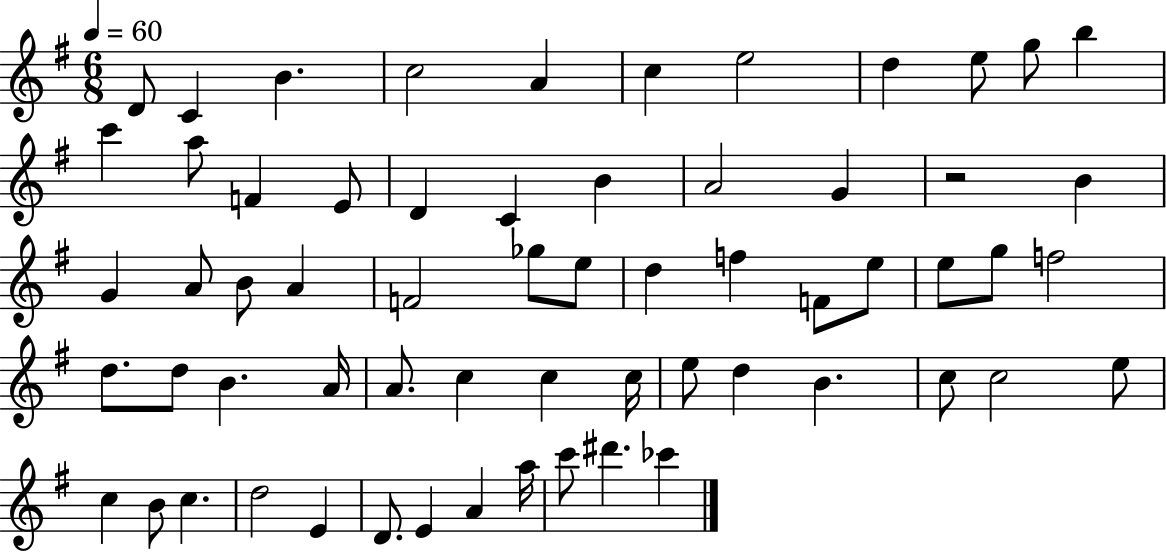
{
  \clef treble
  \numericTimeSignature
  \time 6/8
  \key g \major
  \tempo 4 = 60
  d'8 c'4 b'4. | c''2 a'4 | c''4 e''2 | d''4 e''8 g''8 b''4 | \break c'''4 a''8 f'4 e'8 | d'4 c'4 b'4 | a'2 g'4 | r2 b'4 | \break g'4 a'8 b'8 a'4 | f'2 ges''8 e''8 | d''4 f''4 f'8 e''8 | e''8 g''8 f''2 | \break d''8. d''8 b'4. a'16 | a'8. c''4 c''4 c''16 | e''8 d''4 b'4. | c''8 c''2 e''8 | \break c''4 b'8 c''4. | d''2 e'4 | d'8. e'4 a'4 a''16 | c'''8 dis'''4. ces'''4 | \break \bar "|."
}